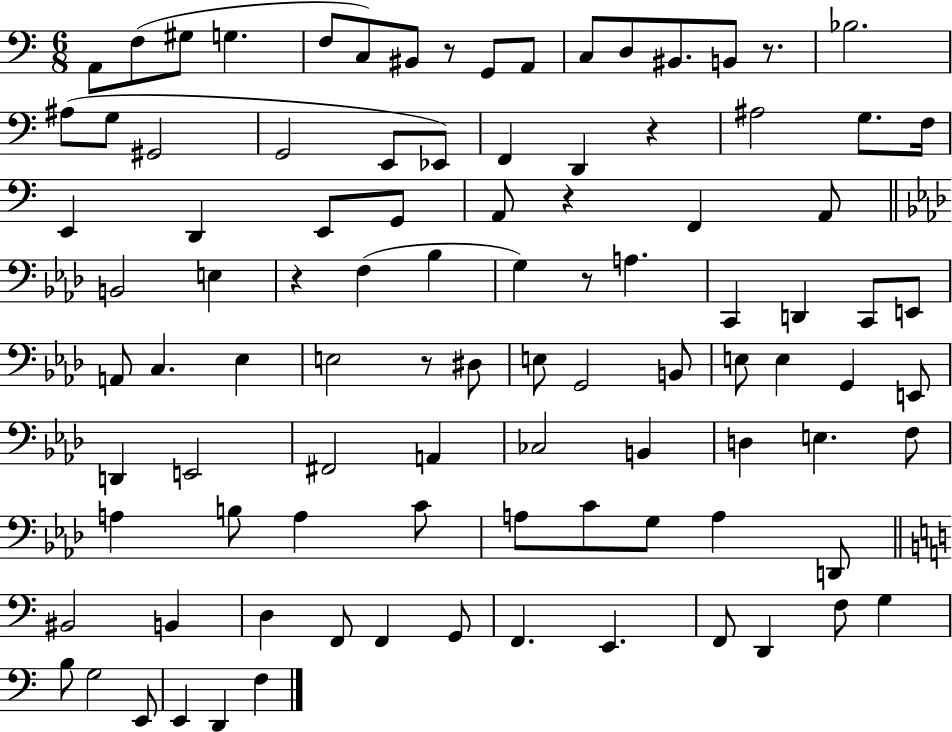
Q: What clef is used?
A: bass